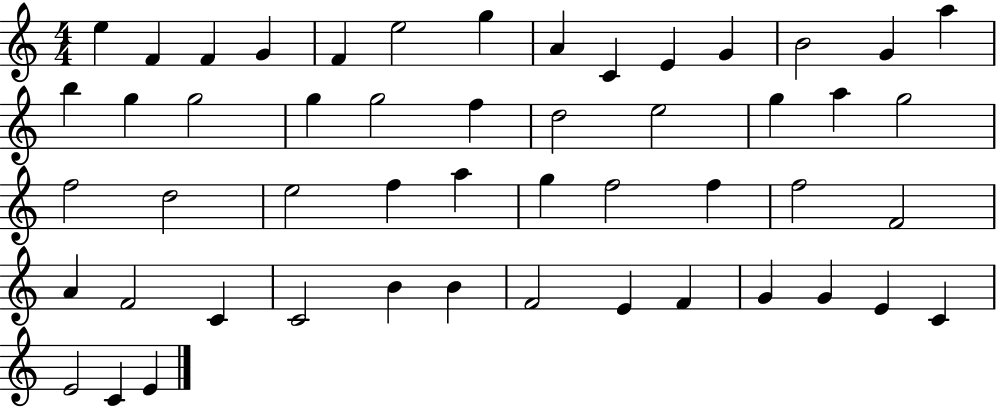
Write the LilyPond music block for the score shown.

{
  \clef treble
  \numericTimeSignature
  \time 4/4
  \key c \major
  e''4 f'4 f'4 g'4 | f'4 e''2 g''4 | a'4 c'4 e'4 g'4 | b'2 g'4 a''4 | \break b''4 g''4 g''2 | g''4 g''2 f''4 | d''2 e''2 | g''4 a''4 g''2 | \break f''2 d''2 | e''2 f''4 a''4 | g''4 f''2 f''4 | f''2 f'2 | \break a'4 f'2 c'4 | c'2 b'4 b'4 | f'2 e'4 f'4 | g'4 g'4 e'4 c'4 | \break e'2 c'4 e'4 | \bar "|."
}